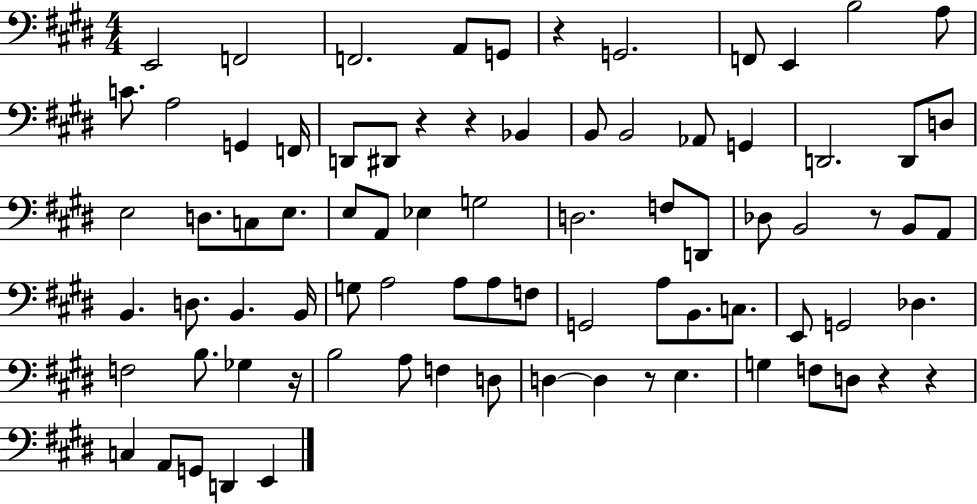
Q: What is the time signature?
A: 4/4